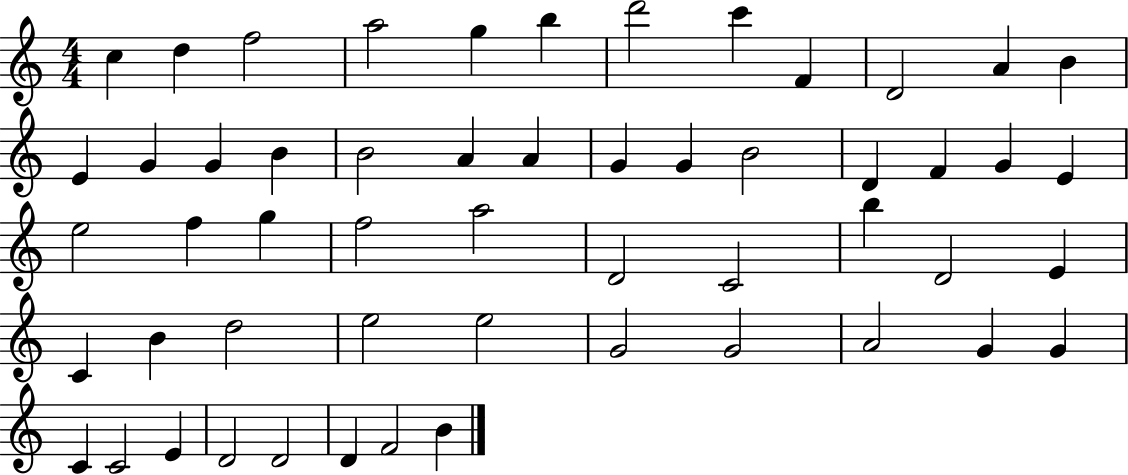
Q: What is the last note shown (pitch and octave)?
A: B4